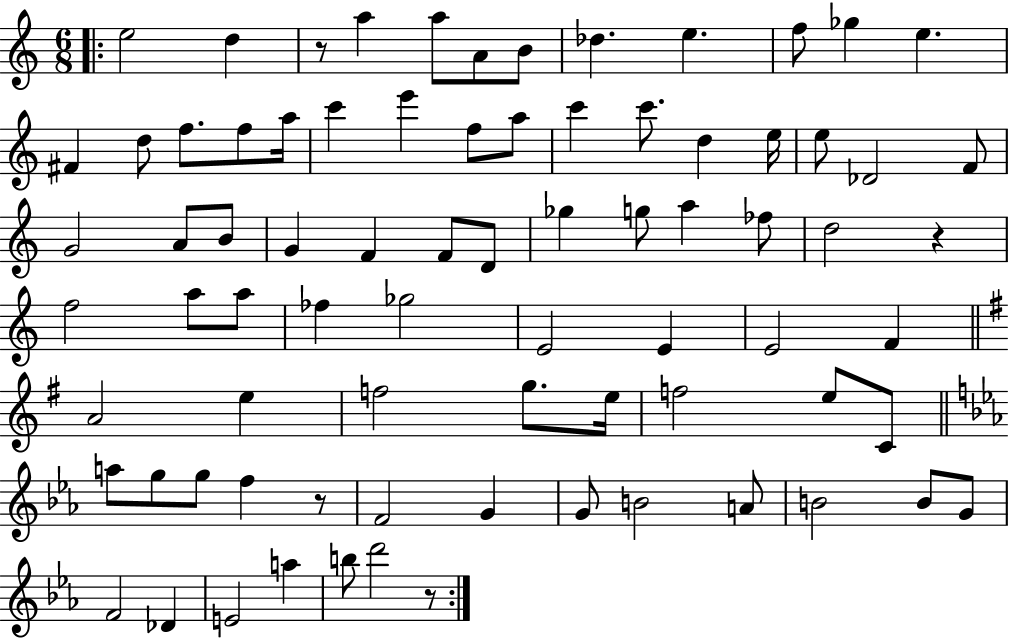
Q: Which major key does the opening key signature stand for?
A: C major